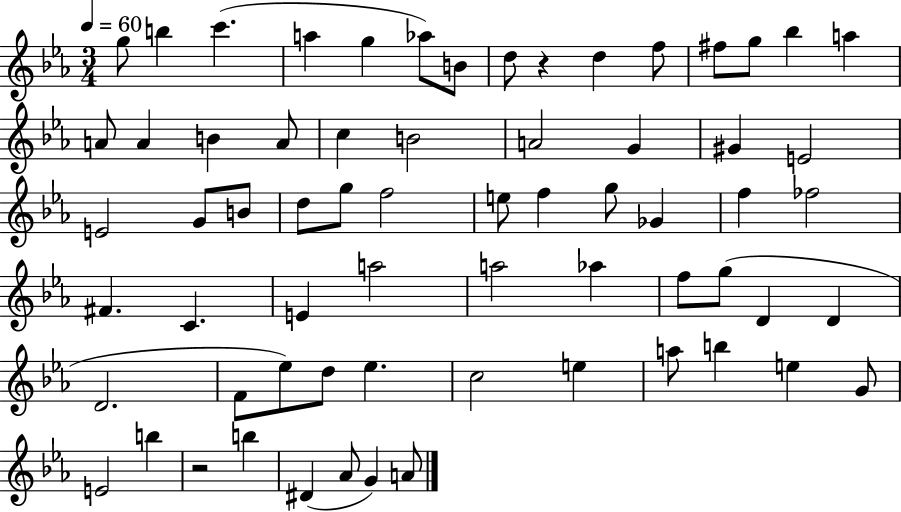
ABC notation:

X:1
T:
M:3/4
L:1/8
Q:1/4=60
K:Eb
g =b2 (c'3 | =a2 g2 _a) =B | d z2 d2 f | ^f g b2 =a2 |
=A =A2 =B2 =A | c2 =B4 | =A4 G2 | ^G2 =E4 |
=E4 G =B | d g f4 | =e f2 g _G2 | f2 _f4 |
^F3 C3 | =E2 =a4 | =a4 _a2 | f (g D2 D2 |
D6 | F e) d e3 | c4 =e2 | =a =b2 =e2 G |
=E4 =b2 | z4 =b2 | (^D2 A G2) =A |]